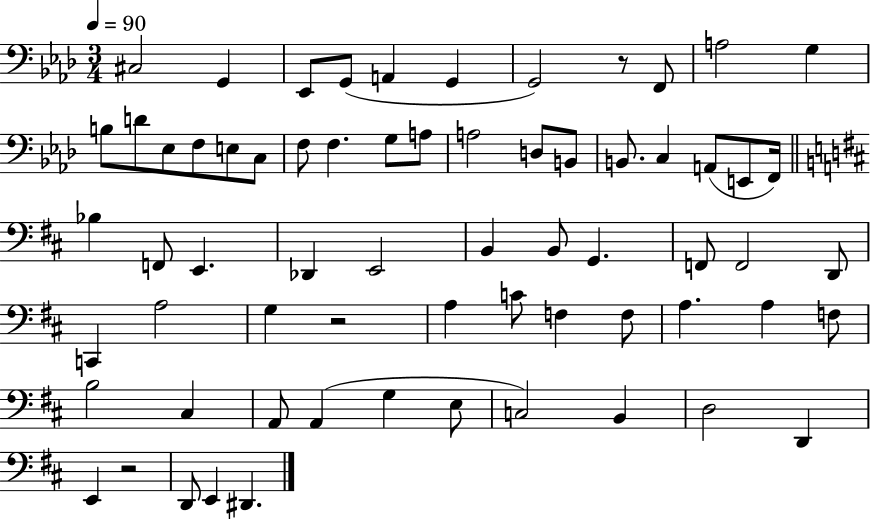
{
  \clef bass
  \numericTimeSignature
  \time 3/4
  \key aes \major
  \tempo 4 = 90
  cis2 g,4 | ees,8 g,8( a,4 g,4 | g,2) r8 f,8 | a2 g4 | \break b8 d'8 ees8 f8 e8 c8 | f8 f4. g8 a8 | a2 d8 b,8 | b,8. c4 a,8( e,8 f,16) | \break \bar "||" \break \key d \major bes4 f,8 e,4. | des,4 e,2 | b,4 b,8 g,4. | f,8 f,2 d,8 | \break c,4 a2 | g4 r2 | a4 c'8 f4 f8 | a4. a4 f8 | \break b2 cis4 | a,8 a,4( g4 e8 | c2) b,4 | d2 d,4 | \break e,4 r2 | d,8 e,4 dis,4. | \bar "|."
}